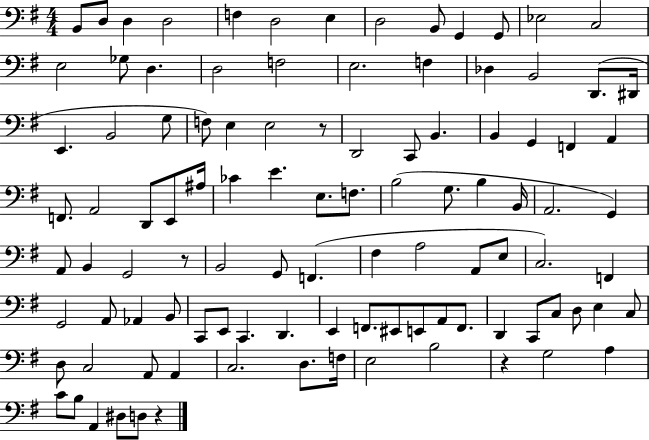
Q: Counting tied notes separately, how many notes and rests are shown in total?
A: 104